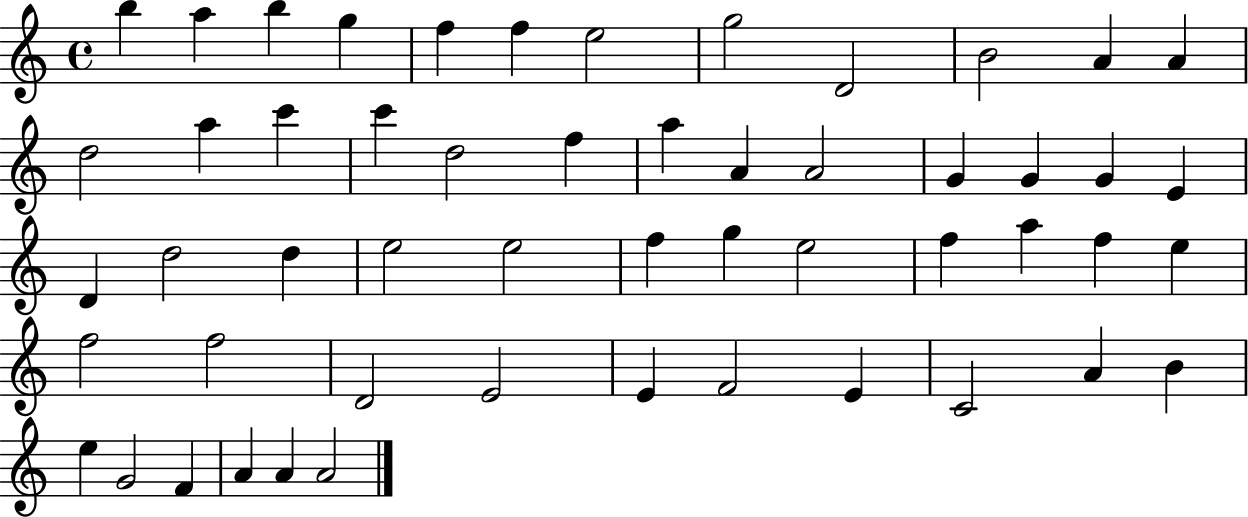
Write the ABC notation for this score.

X:1
T:
M:C
L:1/8
K:C
b2 a2 b2 g2 | f2 f2 e4 | g4 D4 | B4 A2 A2 |
d4 a2 c'2 | c'2 d4 f2 | a2 A2 A4 | G2 G2 G2 E2 |
D2 d4 d2 | e4 e4 | f2 g2 e4 | f2 a2 f2 e2 |
f4 f4 | D4 E4 | E2 F4 E2 | C4 A2 B2 |
e2 G4 F2 | A2 A2 A4 |]